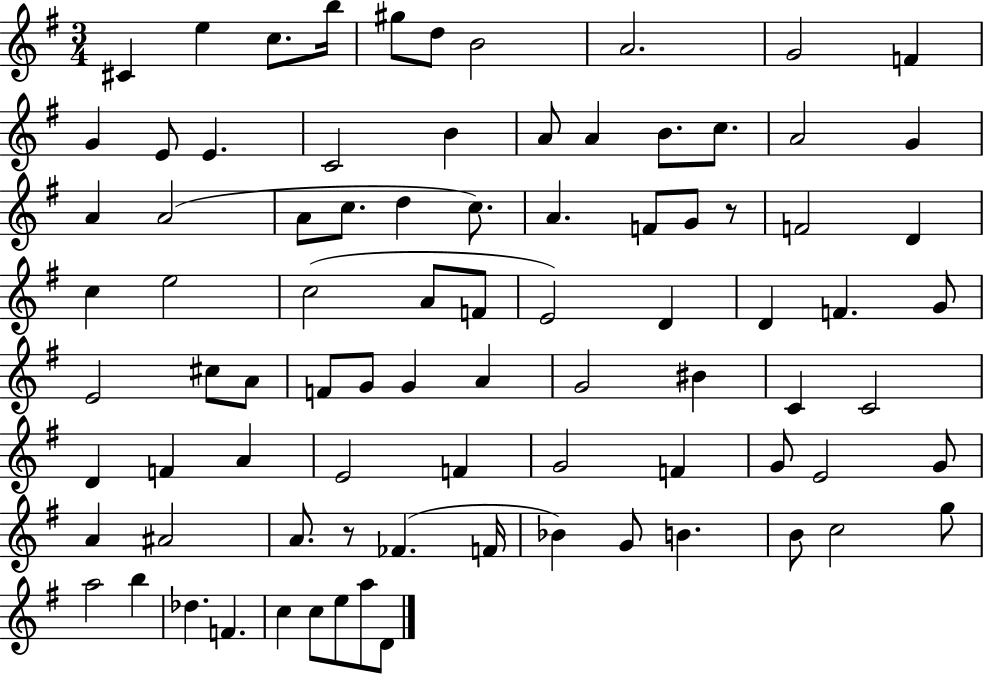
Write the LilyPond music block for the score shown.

{
  \clef treble
  \numericTimeSignature
  \time 3/4
  \key g \major
  cis'4 e''4 c''8. b''16 | gis''8 d''8 b'2 | a'2. | g'2 f'4 | \break g'4 e'8 e'4. | c'2 b'4 | a'8 a'4 b'8. c''8. | a'2 g'4 | \break a'4 a'2( | a'8 c''8. d''4 c''8.) | a'4. f'8 g'8 r8 | f'2 d'4 | \break c''4 e''2 | c''2( a'8 f'8 | e'2) d'4 | d'4 f'4. g'8 | \break e'2 cis''8 a'8 | f'8 g'8 g'4 a'4 | g'2 bis'4 | c'4 c'2 | \break d'4 f'4 a'4 | e'2 f'4 | g'2 f'4 | g'8 e'2 g'8 | \break a'4 ais'2 | a'8. r8 fes'4.( f'16 | bes'4) g'8 b'4. | b'8 c''2 g''8 | \break a''2 b''4 | des''4. f'4. | c''4 c''8 e''8 a''8 d'8 | \bar "|."
}